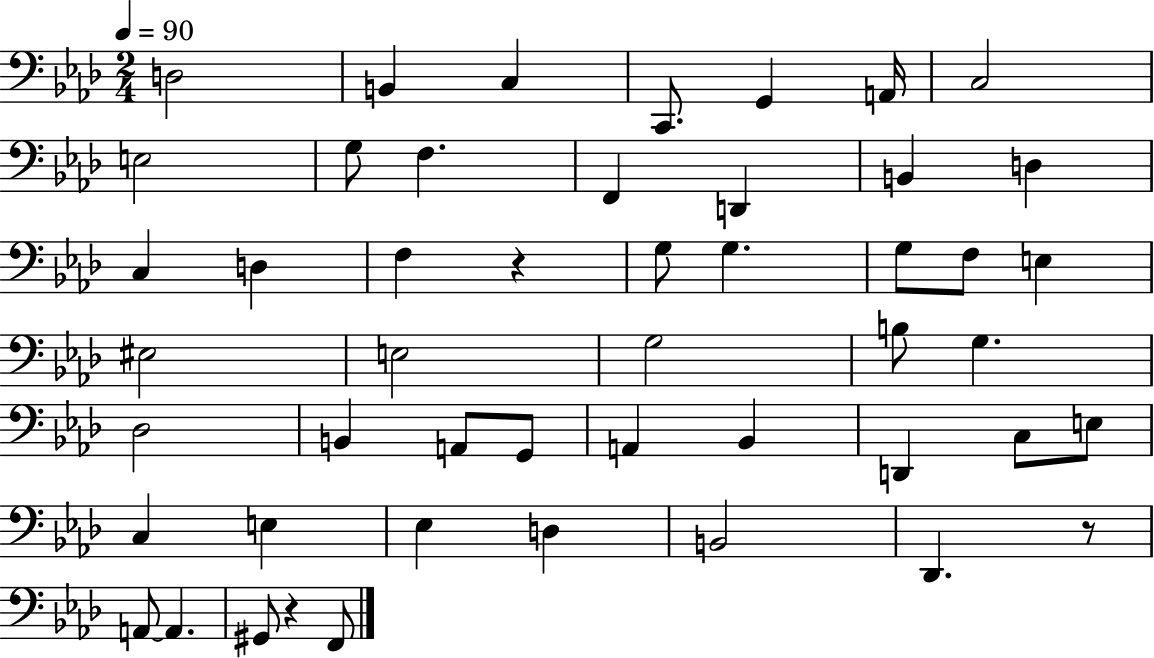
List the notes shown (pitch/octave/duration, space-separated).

D3/h B2/q C3/q C2/e. G2/q A2/s C3/h E3/h G3/e F3/q. F2/q D2/q B2/q D3/q C3/q D3/q F3/q R/q G3/e G3/q. G3/e F3/e E3/q E#3/h E3/h G3/h B3/e G3/q. Db3/h B2/q A2/e G2/e A2/q Bb2/q D2/q C3/e E3/e C3/q E3/q Eb3/q D3/q B2/h Db2/q. R/e A2/e A2/q. G#2/e R/q F2/e